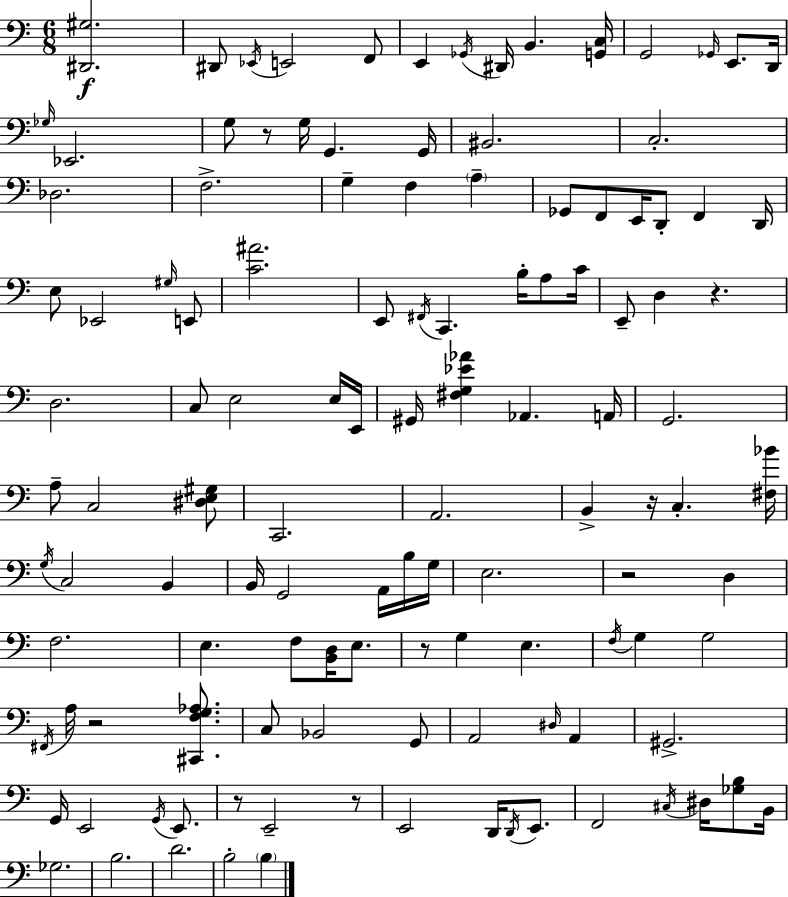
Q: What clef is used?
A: bass